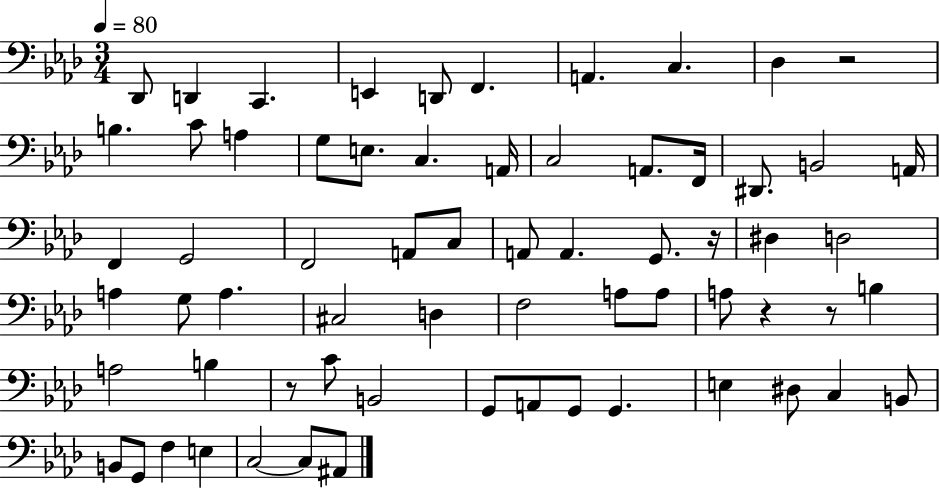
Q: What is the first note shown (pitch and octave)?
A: Db2